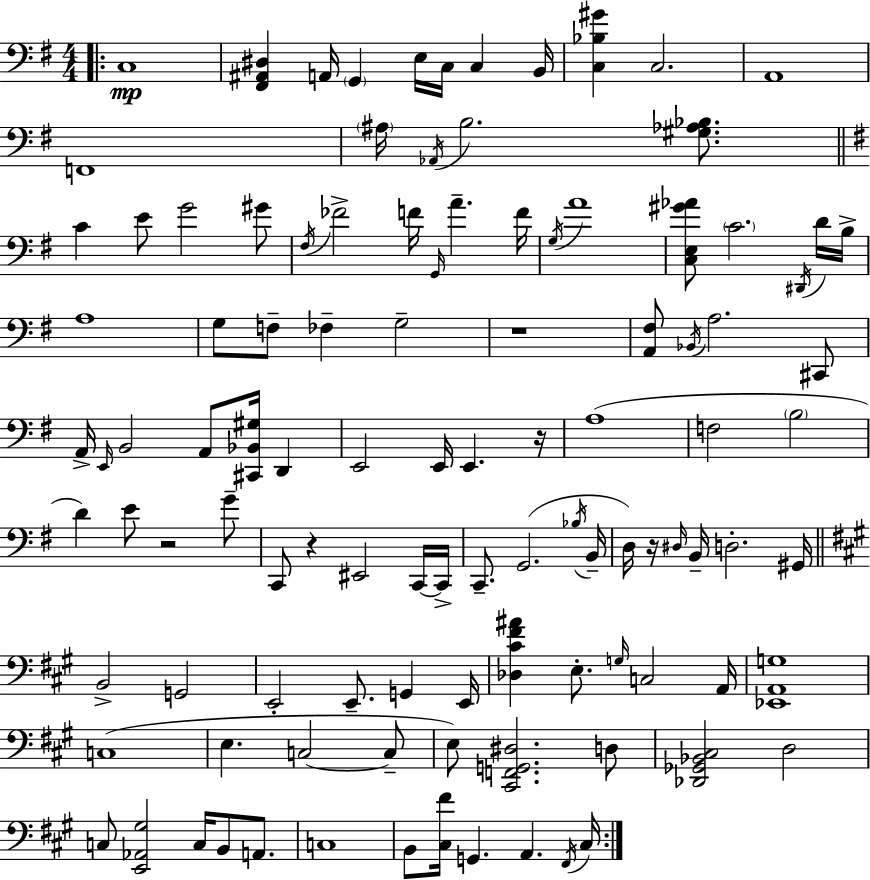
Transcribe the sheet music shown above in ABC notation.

X:1
T:
M:4/4
L:1/8
K:Em clef=bass
|: !mp!C,8 | [F,,^A,,^D,]2 =A,,/2 G,,2 E,/2 C,/2 C,2 B,,/2 | [C,_B,^G]2 C,6 | A,,8 |
=F,,8 | ^A,/2 {/_A,,/2} B,6 [^G,_A,_B,]3/2 ||
K:Em clef=bass
C2 E G4 ^G | {/F,/2} !accent!_F4 =F/2 {G,,/2} !tenuto!A3 =F/2 | {/G,/2} A8 | [C,E,^G_A] C6 {/^D,,/2} =D/2 !accent!B,/2 |
A,8 | G, !tenuto!=F, !tenuto!_F,2 !tenuto!G,4 | z8 | [A,,F,] {/_B,,/2} A,6 ^C,, |
!accent!A,,/2 {E,,/2} B,,4 A,, [^C,,_B,,^G,]/2 D,,2 | E,,4 E,,/2 E,,3 z/2 | (A,8 | =F,4 B,4 |
D2) E z4 !tenuto!G | C,, z2 ^E,,4 C,,/2- !accent!C,,/2 | !tenuto!C,,3/2 (G,,6 {/_B,/2} !tenuto!=B,,/2 | D,/2) z/2 {^D,/2} !tenuto!B,,/2 .=D,6 ^G,,/2 ||
K:A clef=bass
!accent!B,,4 =G,,4 | .E,,4 !tenuto!E,,3/2 =G,,2 E,,/2 | [_D,CF^A]2 .E,3/2 {=G,/2} =C,4 =A,,/2 | [_E,,A,,=G,]8 |
(=C,8 | E,3 =C,4- !tenuto!=C, | E,) [C,,=F,,=G,,^D,]6 =D, | [_D,,_G,,_B,,C,]4 =D,4 |
=C, [E,,_A,,G,]4 =C,/2 B,, =A,,3/2 | =C,8 | B,, [C,F]/2 =G,,3 A,,3 {/F,,/2} C,/2 :|